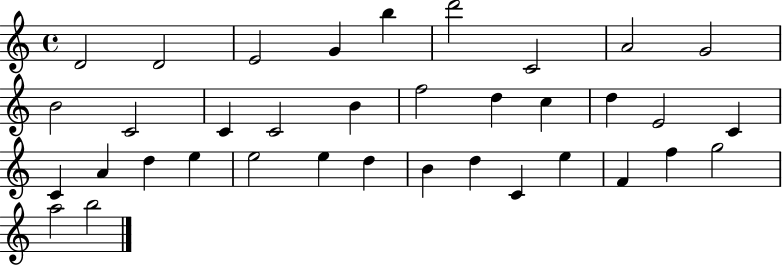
X:1
T:
M:C
L:1/8
K:C
D4 D4 | E4 G2 b2 | d'4 C4 | A4 G4 |
B4 C4 | C2 C4 B2 | f4 d2 c2 | d2 E4 C2 |
C2 A2 d2 e2 | e4 e2 d2 | B2 d2 C2 e2 | F2 f2 g4 |
a4 b4 |]